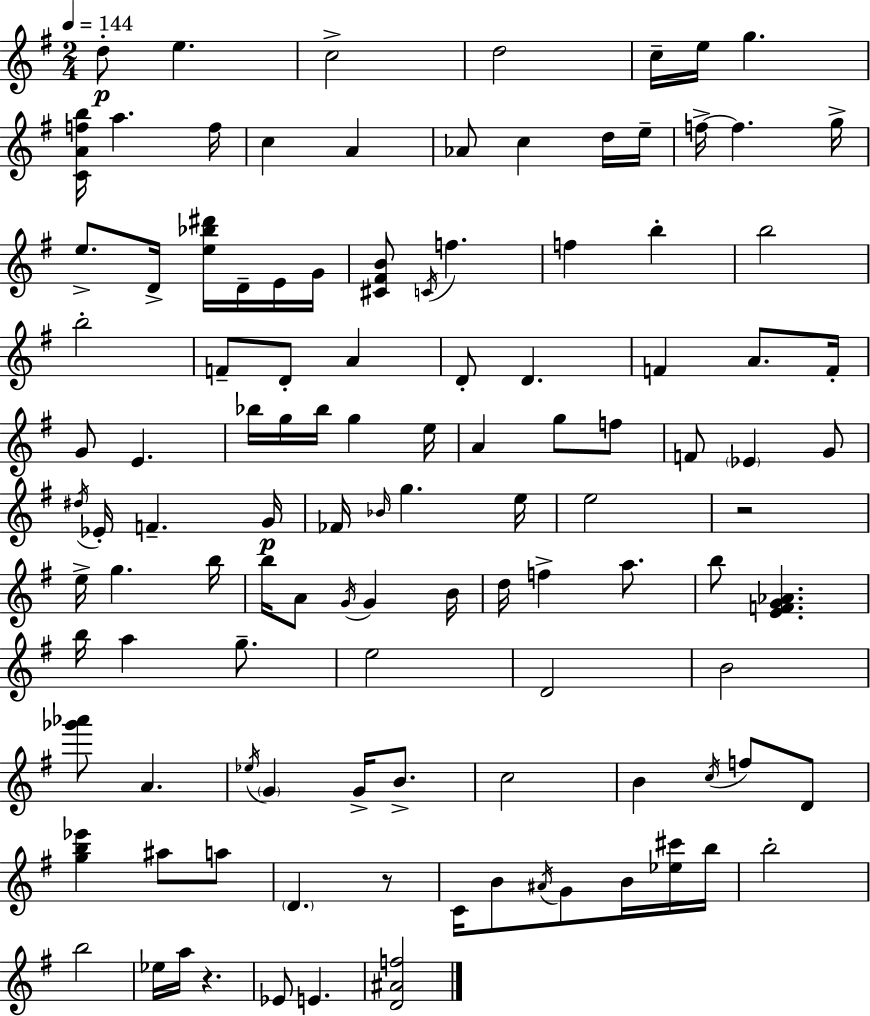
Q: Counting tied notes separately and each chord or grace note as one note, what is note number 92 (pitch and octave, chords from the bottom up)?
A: D4